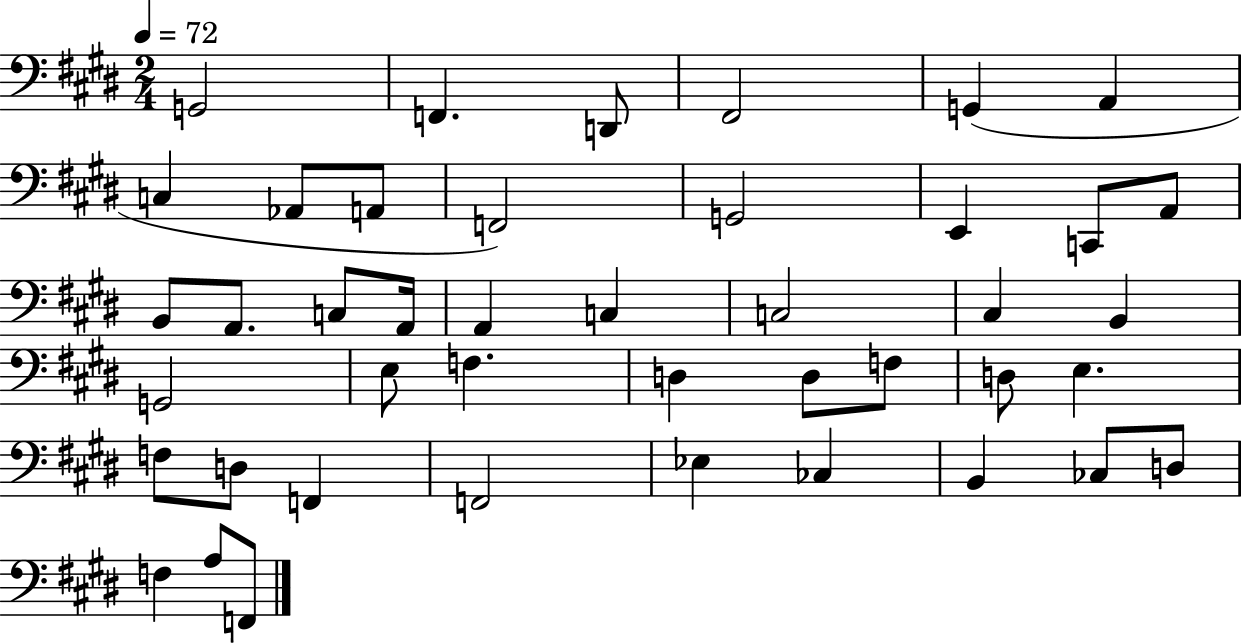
X:1
T:
M:2/4
L:1/8
Q:1/4=72
K:E clef=bass
=G,,4 | =F,,3 =D,, | F,,4 | (=G,,2 A,,2 |
=C,2 _A,, =A,, | =F,,4) | =G,,4 | E,,2 =C,, A,, |
B,, A,,3/2 =C, A,,/2 | A,,2 =C,2 | =C,4 | C,2 B,,2 |
=G,,4 | E, =F,3 | =D,2 =D, =F, | =D, E,3 |
=F, =D, =F,,2 | =F,,4 | _E,2 _C,2 | B,,2 _C, =D, |
=F,2 A, =F,, |]